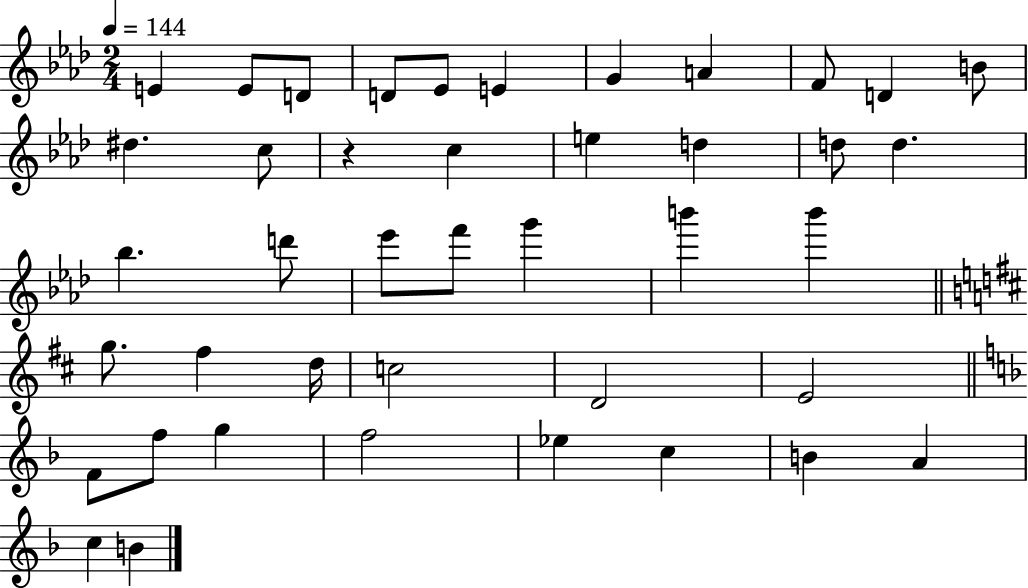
{
  \clef treble
  \numericTimeSignature
  \time 2/4
  \key aes \major
  \tempo 4 = 144
  e'4 e'8 d'8 | d'8 ees'8 e'4 | g'4 a'4 | f'8 d'4 b'8 | \break dis''4. c''8 | r4 c''4 | e''4 d''4 | d''8 d''4. | \break bes''4. d'''8 | ees'''8 f'''8 g'''4 | b'''4 b'''4 | \bar "||" \break \key d \major g''8. fis''4 d''16 | c''2 | d'2 | e'2 | \break \bar "||" \break \key d \minor f'8 f''8 g''4 | f''2 | ees''4 c''4 | b'4 a'4 | \break c''4 b'4 | \bar "|."
}